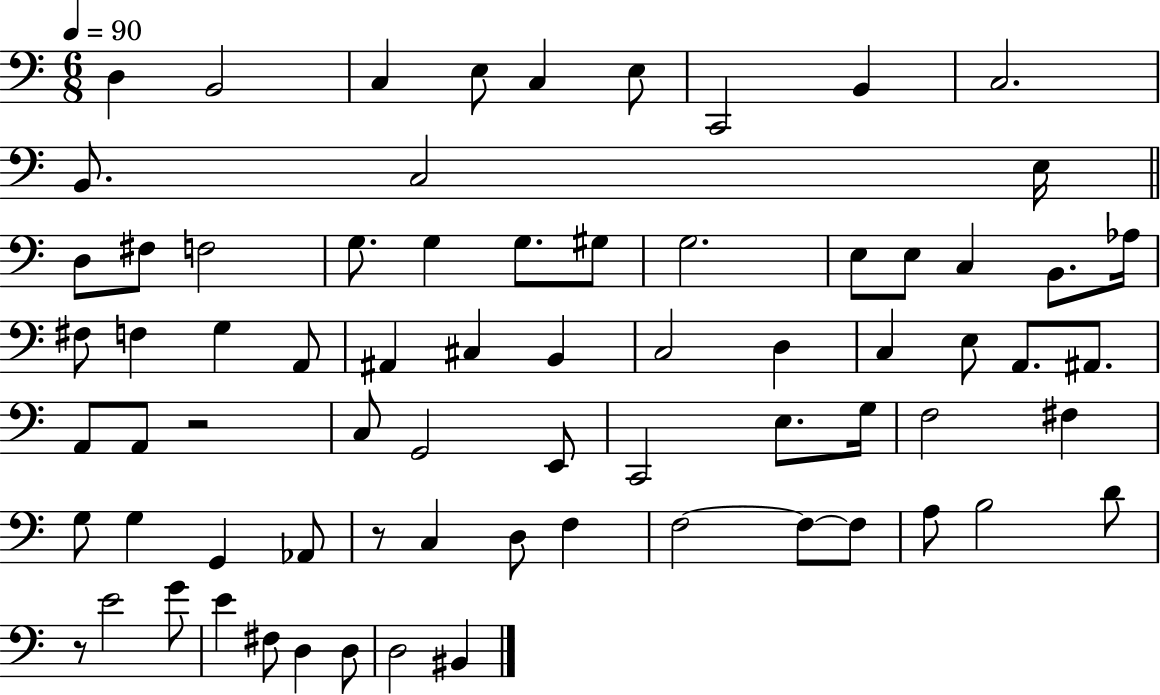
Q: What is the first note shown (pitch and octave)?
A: D3